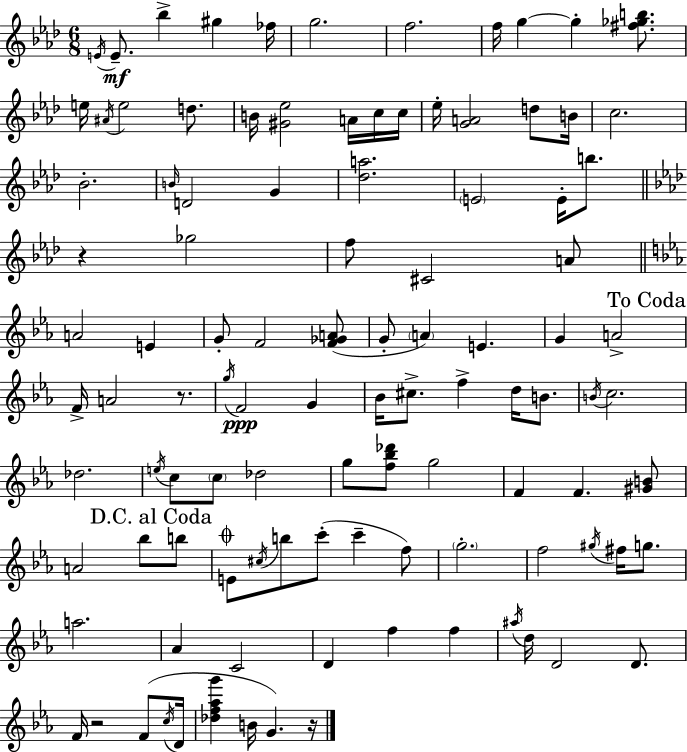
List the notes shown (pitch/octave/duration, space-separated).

{E4/s} E4/e. Bb5/q G#5/q Fb5/s G5/h. F5/h. F5/s G5/q G5/q [F#5,Gb5,B5]/e. E5/s {A#4/s} E5/h D5/e. B4/s [G#4,Eb5]/h A4/s C5/s C5/s Eb5/s [G4,A4]/h D5/e B4/s C5/h. Bb4/h. {B4/s} D4/h G4/q [Db5,A5]/h. E4/h E4/s B5/e. R/q Gb5/h F5/e C#4/h A4/e A4/h E4/q G4/e F4/h [F4,Gb4,A4]/e G4/e A4/q E4/q. G4/q A4/h F4/s A4/h R/e. {G5/s} F4/h G4/q Bb4/s C#5/e. F5/q D5/s B4/e. {B4/s} C5/h. Db5/h. {E5/s} C5/e C5/e Db5/h G5/e [F5,Bb5,Db6]/e G5/h F4/q F4/q. [G#4,B4]/e A4/h Bb5/e B5/e E4/e {C#5/s} B5/e C6/e C6/q F5/e G5/h. F5/h {G#5/s} F#5/s G5/e. A5/h. Ab4/q C4/h D4/q F5/q F5/q {A#5/s} D5/s D4/h D4/e. F4/s R/h F4/e {C5/s} D4/s [Db5,F5,Ab5,G6]/q B4/s G4/q. R/s